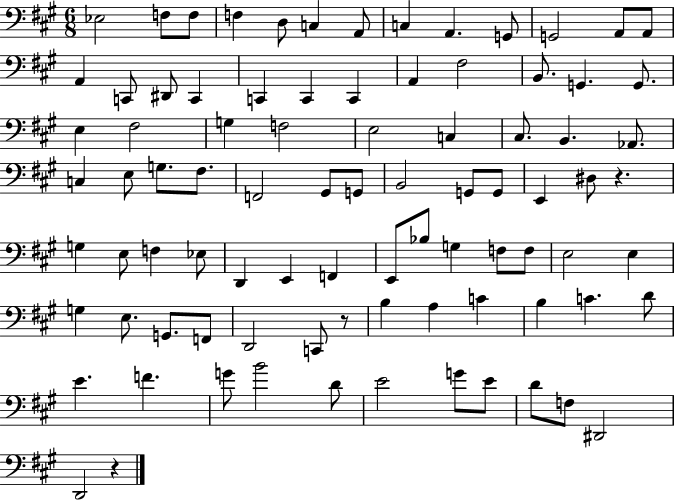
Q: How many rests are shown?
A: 3